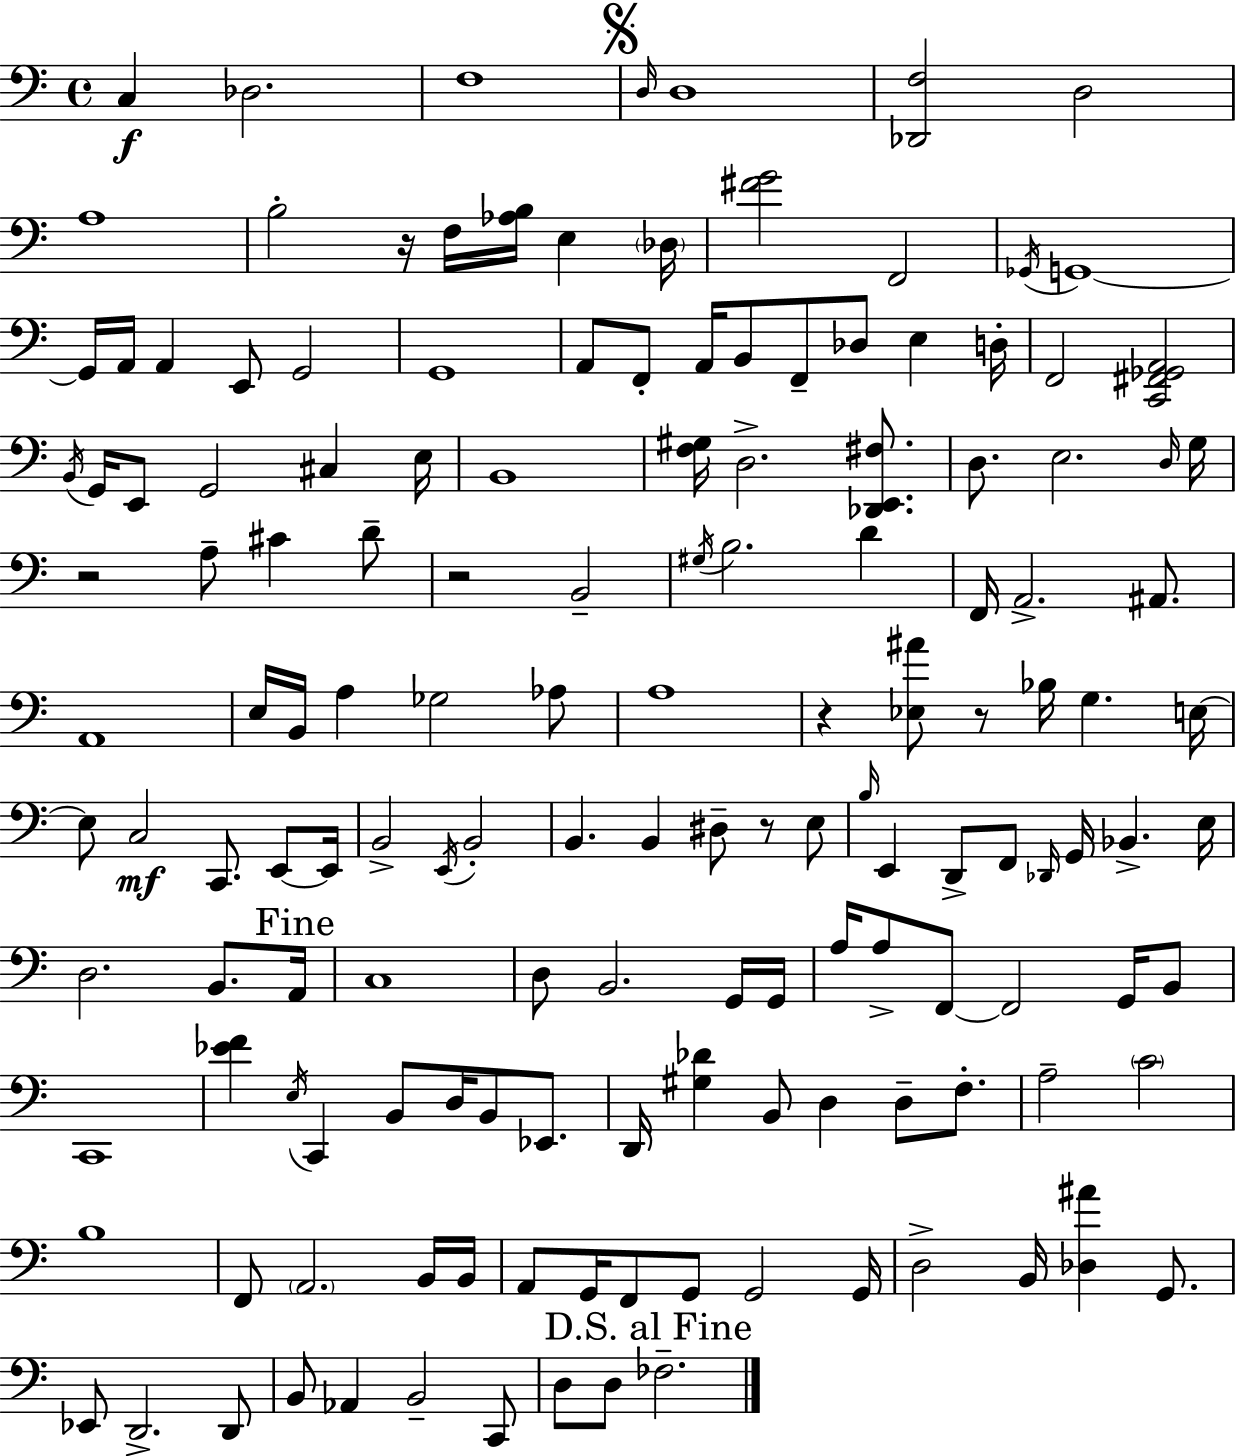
C3/q Db3/h. F3/w {D3/s} D3/w [Db2,F3]/h D3/h A3/w B3/h R/s F3/s [Ab3,B3]/s E3/q Db3/s [F#4,G4]/h F2/h {Gb2/s} G2/w G2/s A2/s A2/q E2/e G2/h G2/w A2/e F2/e A2/s B2/e F2/e Db3/e E3/q D3/s F2/h [C2,F#2,Gb2,A2]/h {B2/s} G2/s E2/e G2/h C#3/q E3/s B2/w [F3,G#3]/s D3/h. [Db2,E2,F#3]/e. D3/e. E3/h. {D3/s} G3/s R/h A3/e C#4/q D4/e R/h B2/h {G#3/s} B3/h. D4/q F2/s A2/h. A#2/e. A2/w E3/s B2/s A3/q Gb3/h Ab3/e A3/w R/q [Eb3,A#4]/e R/e Bb3/s G3/q. E3/s E3/e C3/h C2/e. E2/e E2/s B2/h {E2/s} B2/h B2/q. B2/q D#3/e R/e E3/e {B3/s} E2/q D2/e F2/e {Db2/s} G2/s Bb2/q. E3/s D3/h. B2/e. A2/s C3/w D3/e B2/h. G2/s G2/s A3/s A3/e F2/e F2/h G2/s B2/e C2/w [Eb4,F4]/q {E3/s} C2/q B2/e D3/s B2/e Eb2/e. D2/s [G#3,Db4]/q B2/e D3/q D3/e F3/e. A3/h C4/h B3/w F2/e A2/h. B2/s B2/s A2/e G2/s F2/e G2/e G2/h G2/s D3/h B2/s [Db3,A#4]/q G2/e. Eb2/e D2/h. D2/e B2/e Ab2/q B2/h C2/e D3/e D3/e Fb3/h.